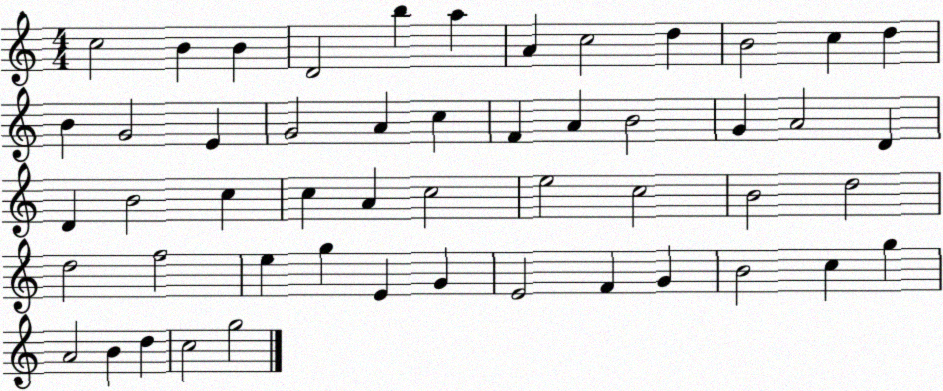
X:1
T:
M:4/4
L:1/8
K:C
c4 B2 B2 | D4 b2 a2 | A2 c4 d2 | B4 c2 d2 |
B2 G4 E2 | G4 A2 c2 | F2 A2 B4 | G2 A4 D2 |
D2 B4 c2 | c2 A2 c4 | e4 c4 | B4 d4 |
d4 f4 | e2 g2 E2 G2 | E4 F2 G2 | B4 c2 g2 |
A4 B2 d2 | c4 g4 |]